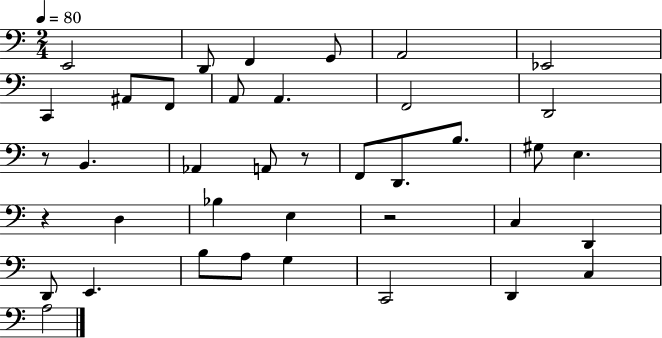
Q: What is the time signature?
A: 2/4